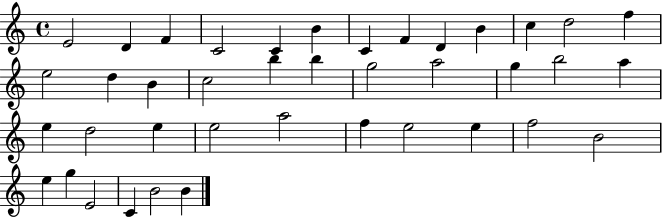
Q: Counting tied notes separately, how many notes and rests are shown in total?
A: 40